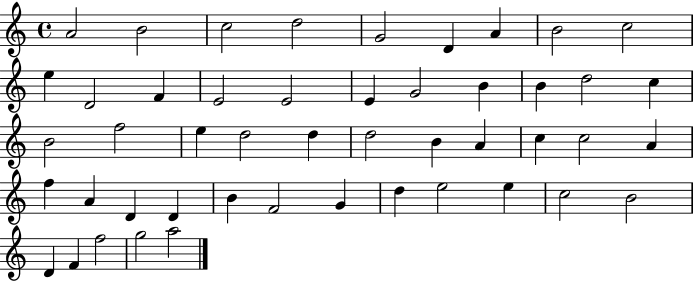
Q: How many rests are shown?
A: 0